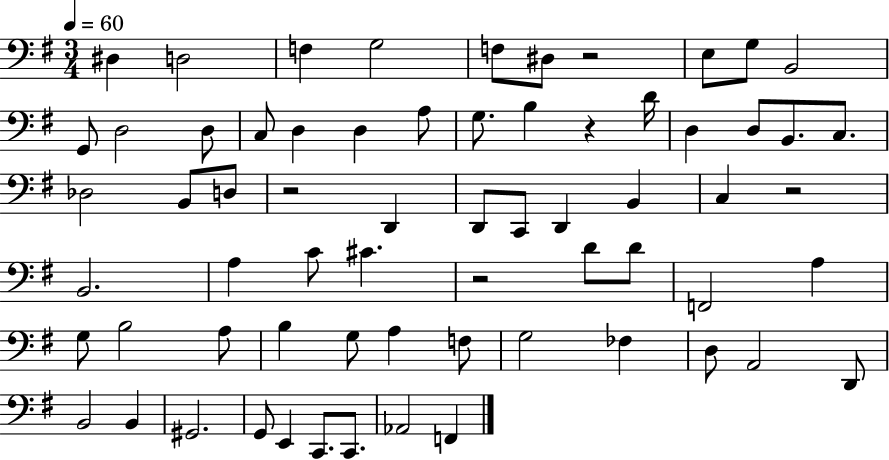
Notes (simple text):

D#3/q D3/h F3/q G3/h F3/e D#3/e R/h E3/e G3/e B2/h G2/e D3/h D3/e C3/e D3/q D3/q A3/e G3/e. B3/q R/q D4/s D3/q D3/e B2/e. C3/e. Db3/h B2/e D3/e R/h D2/q D2/e C2/e D2/q B2/q C3/q R/h B2/h. A3/q C4/e C#4/q. R/h D4/e D4/e F2/h A3/q G3/e B3/h A3/e B3/q G3/e A3/q F3/e G3/h Fb3/q D3/e A2/h D2/e B2/h B2/q G#2/h. G2/e E2/q C2/e. C2/e. Ab2/h F2/q